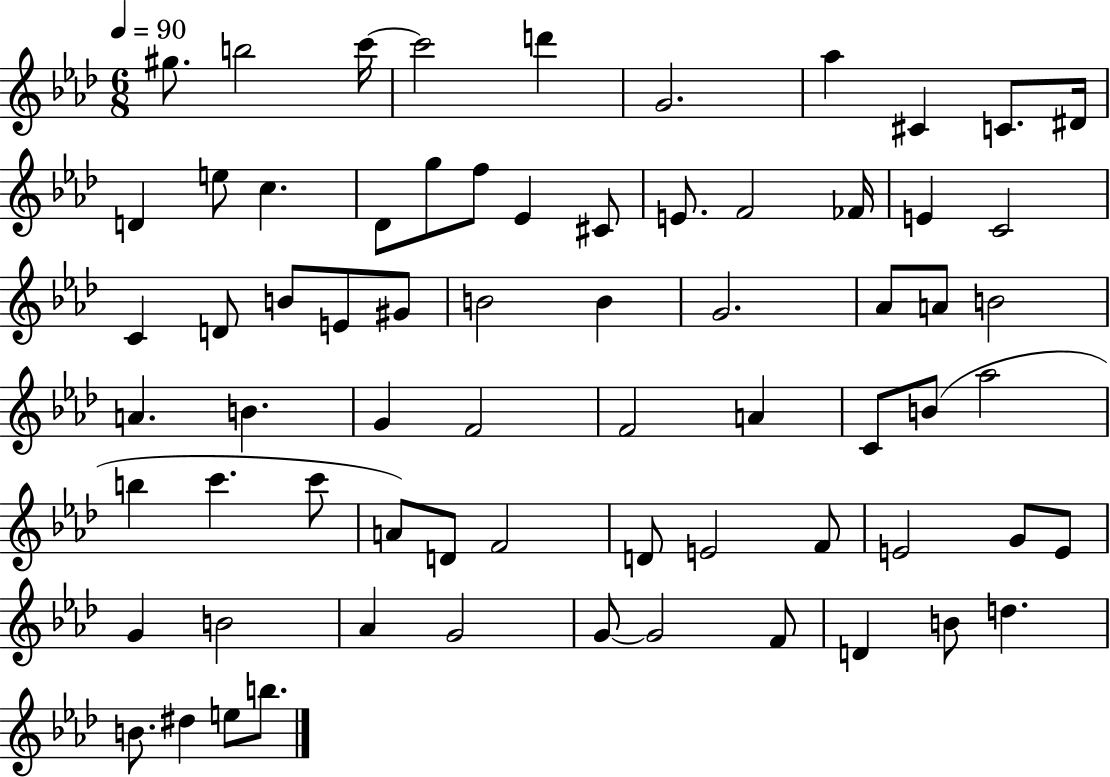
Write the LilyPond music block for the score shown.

{
  \clef treble
  \numericTimeSignature
  \time 6/8
  \key aes \major
  \tempo 4 = 90
  gis''8. b''2 c'''16~ | c'''2 d'''4 | g'2. | aes''4 cis'4 c'8. dis'16 | \break d'4 e''8 c''4. | des'8 g''8 f''8 ees'4 cis'8 | e'8. f'2 fes'16 | e'4 c'2 | \break c'4 d'8 b'8 e'8 gis'8 | b'2 b'4 | g'2. | aes'8 a'8 b'2 | \break a'4. b'4. | g'4 f'2 | f'2 a'4 | c'8 b'8( aes''2 | \break b''4 c'''4. c'''8 | a'8) d'8 f'2 | d'8 e'2 f'8 | e'2 g'8 e'8 | \break g'4 b'2 | aes'4 g'2 | g'8~ g'2 f'8 | d'4 b'8 d''4. | \break b'8. dis''4 e''8 b''8. | \bar "|."
}